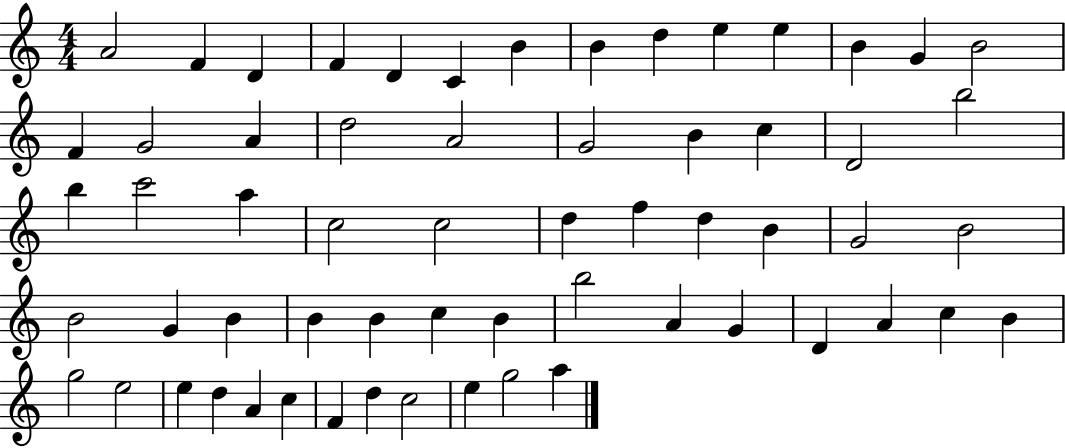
X:1
T:
M:4/4
L:1/8
K:C
A4 F2 D2 | F2 D2 C2 B2 | B2 d2 e2 e2 | B2 G2 B4 |
F2 G4 A2 | d4 A4 | G4 B2 c2 | D4 b4 |
b2 c'4 a2 | c4 c4 | d2 f2 d2 B2 | G4 B4 |
B4 G2 B2 | B2 B2 c2 B2 | b4 A2 G2 | D2 A2 c2 B2 |
g4 e4 | e2 d2 A2 c2 | F2 d2 c4 | e2 g4 a2 |]